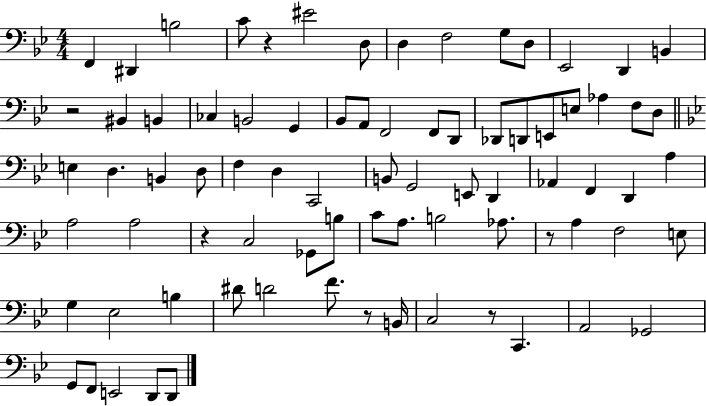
{
  \clef bass
  \numericTimeSignature
  \time 4/4
  \key bes \major
  f,4 dis,4 b2 | c'8 r4 eis'2 d8 | d4 f2 g8 d8 | ees,2 d,4 b,4 | \break r2 bis,4 b,4 | ces4 b,2 g,4 | bes,8 a,8 f,2 f,8 d,8 | des,8 d,8 e,8 e8 aes4 f8 d8 | \break \bar "||" \break \key g \minor e4 d4. b,4 d8 | f4 d4 c,2 | b,8 g,2 e,8 d,4 | aes,4 f,4 d,4 a4 | \break a2 a2 | r4 c2 ges,8 b8 | c'8 a8. b2 aes8. | r8 a4 f2 e8 | \break g4 ees2 b4 | dis'8 d'2 f'8. r8 b,16 | c2 r8 c,4. | a,2 ges,2 | \break g,8 f,8 e,2 d,8 d,8 | \bar "|."
}